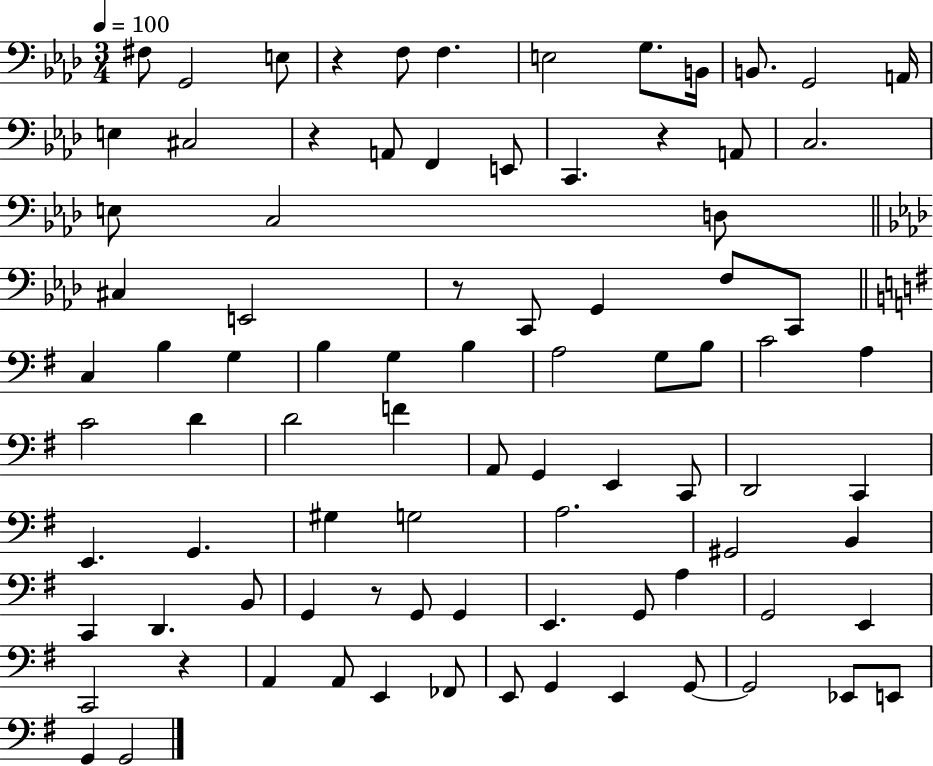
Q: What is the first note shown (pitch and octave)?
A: F#3